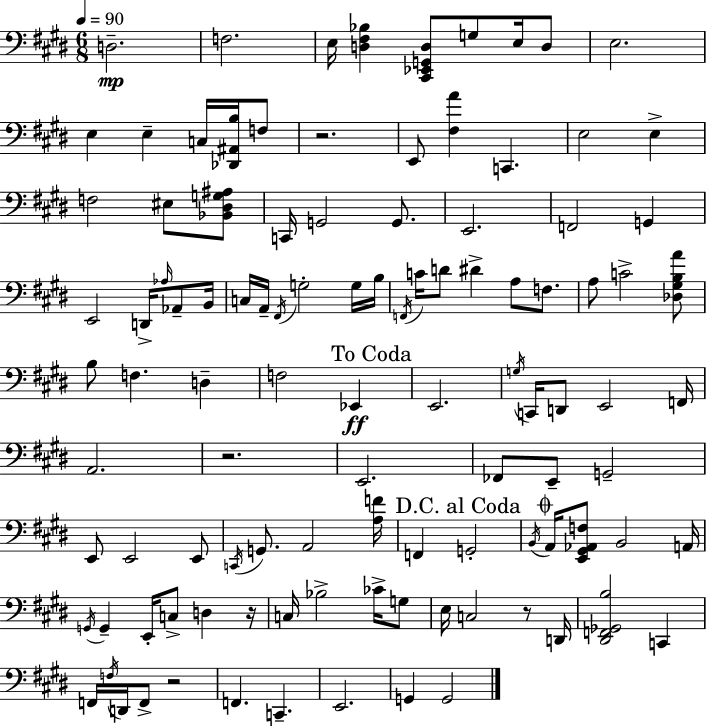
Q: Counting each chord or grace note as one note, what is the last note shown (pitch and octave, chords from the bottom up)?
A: G2